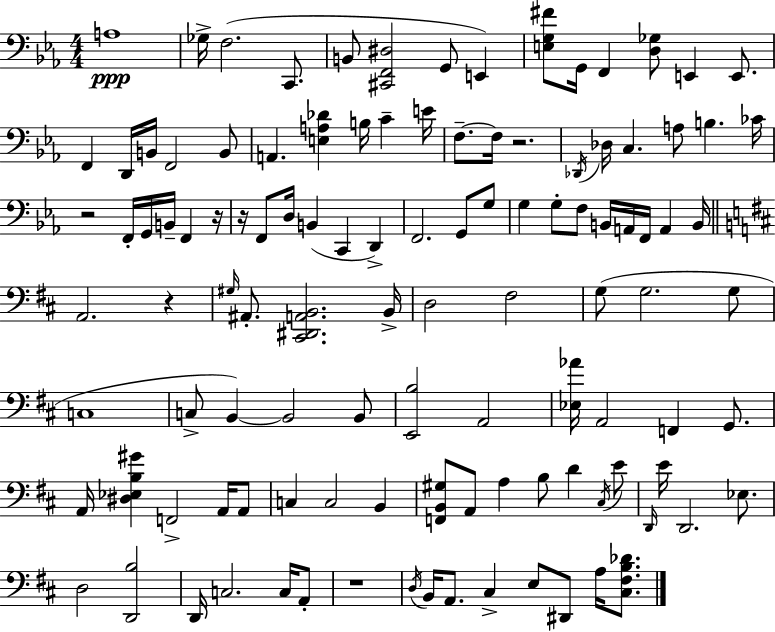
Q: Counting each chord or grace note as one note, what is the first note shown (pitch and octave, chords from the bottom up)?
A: A3